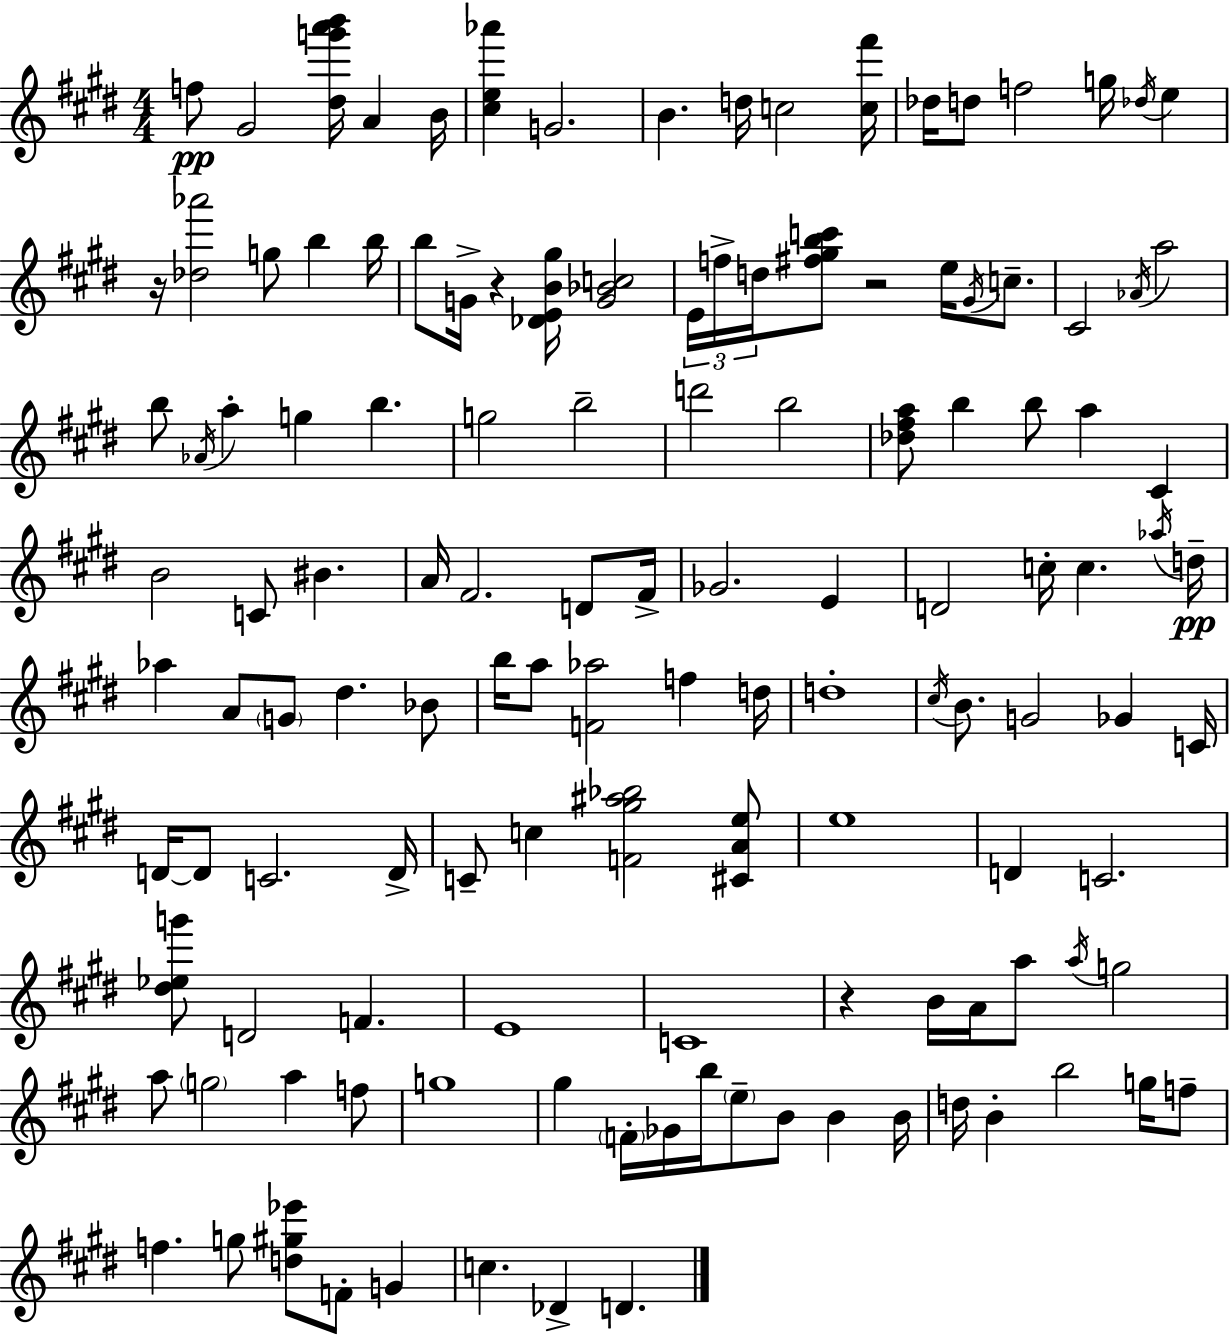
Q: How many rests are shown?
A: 4